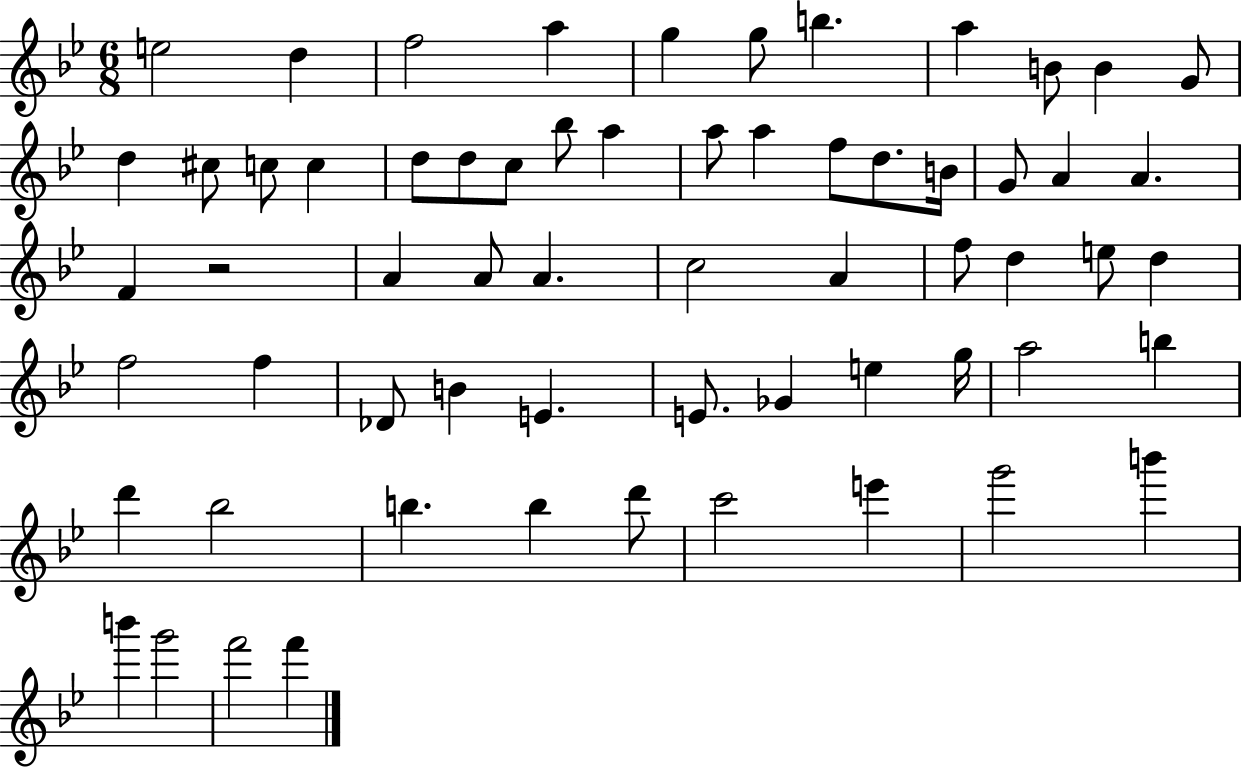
X:1
T:
M:6/8
L:1/8
K:Bb
=e4 d2 | f4 a2 | g2 g =b3 | a2 =B =B2 G |
d2 ^c =c =c2 | d d c b a2 | a a2 f d3/2 =B/2 | G A2 A3 |
F2 z4 | A2 A A3 | c4 A2 | f d2 =e d2 |
f4 f2 | _D =B2 =E3 | =E3/2 _G2 =e2 =g/2 | a4 =b2 |
d'2 b4 | =b3 =b2 d' | c'4 =e'2 | g'4 =b'2 |
=b'2 g'4 | f'4 f'2 |]